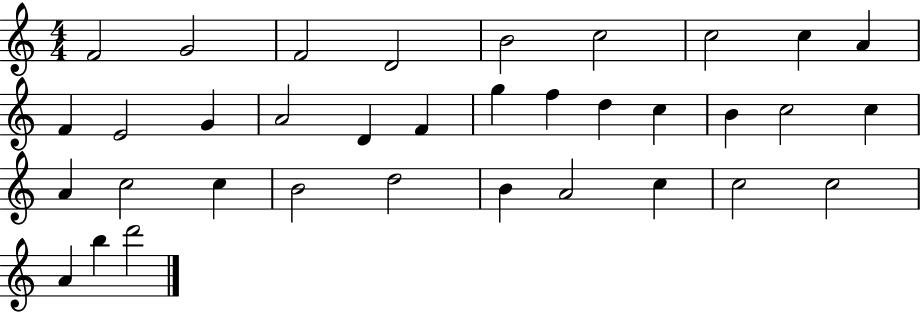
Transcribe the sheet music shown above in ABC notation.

X:1
T:
M:4/4
L:1/8
K:C
F4 G4 | F4 D4 | B4 c4 | c4 c2 A2 |
F2 E4 G2 | A4 D2 F2 | g2 f2 d2 c2 | B2 c4 c2 |
A2 c4 c2 | B4 d4 | B2 A4 c2 | c4 c4 |
A2 b2 d'4 |]